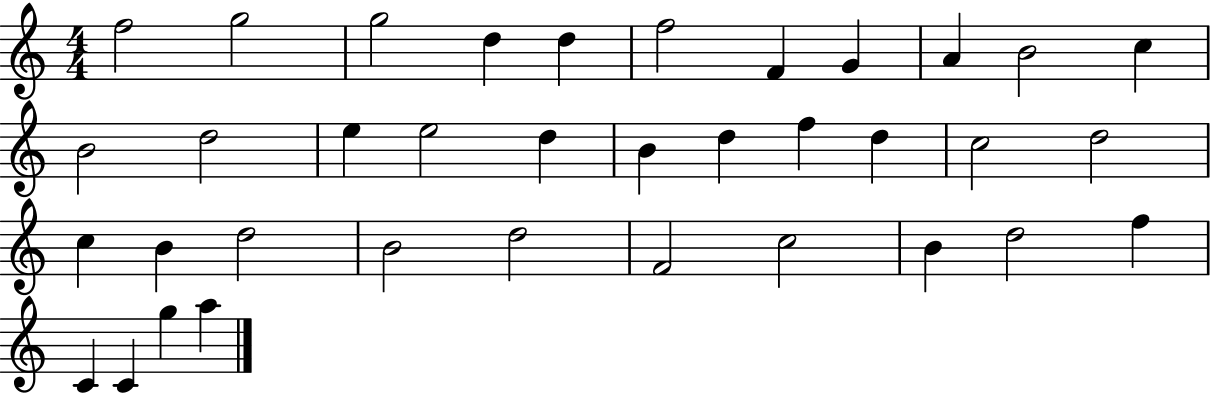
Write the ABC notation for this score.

X:1
T:
M:4/4
L:1/8
K:C
f4 g4 | g4 d2 d2 | f4 F2 G2 | A2 B4 c2 |
B4 d4 | e2 e4 d2 | B2 d2 f2 d2 | c4 d4 |
c2 B2 d4 | B4 d4 | F4 c4 | B2 d4 f2 |
C2 C2 g2 a2 |]